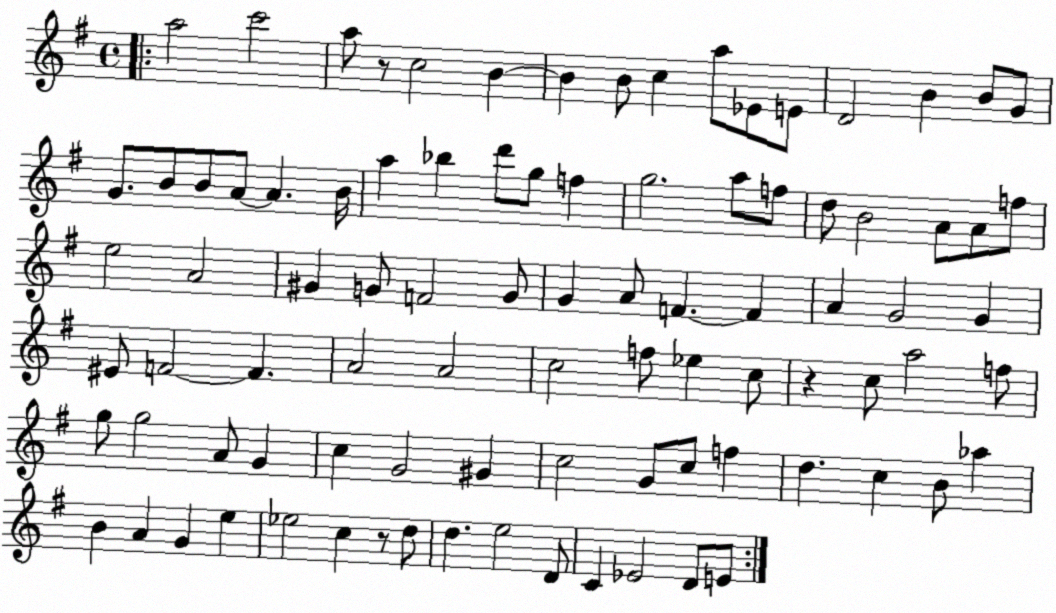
X:1
T:
M:C
L:1/8
K:G
|: a4 c'4 | a z c4 B2- | B2 B c2 a _E =E | D4 B2 B G |
G3/2 B B A- A3 B/2 | a2 _b2 d' g =f2 | g6 a =f | d B4 A A =f |
e4 A4 | ^G2 =G =F4 =G | G2 A =F3- =F2 | A2 G4 G2 |
^E =F4- =F3 | A4 A4 | c4 =f _e2 c | z2 c a4 =f |
g g4 A G2 | c2 G4 ^G2 | c4 G c =f2 | d3 c2 B _a2 |
B2 A2 G2 e2 | _e4 c2 z d | d3 e4 D | C2 _E4 D =E :|